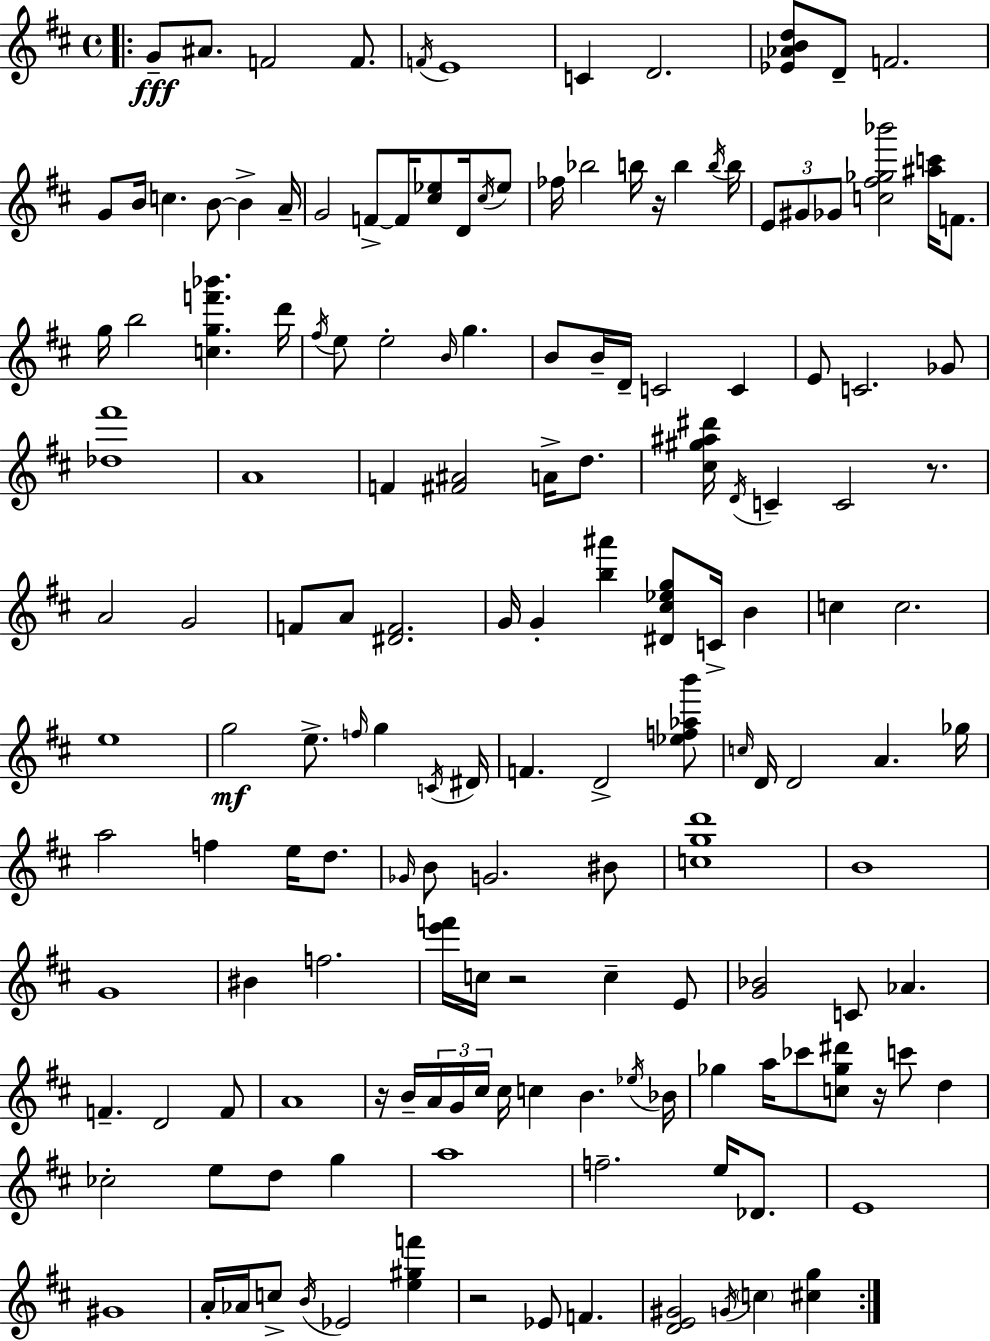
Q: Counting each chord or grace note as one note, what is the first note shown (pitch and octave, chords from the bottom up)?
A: G4